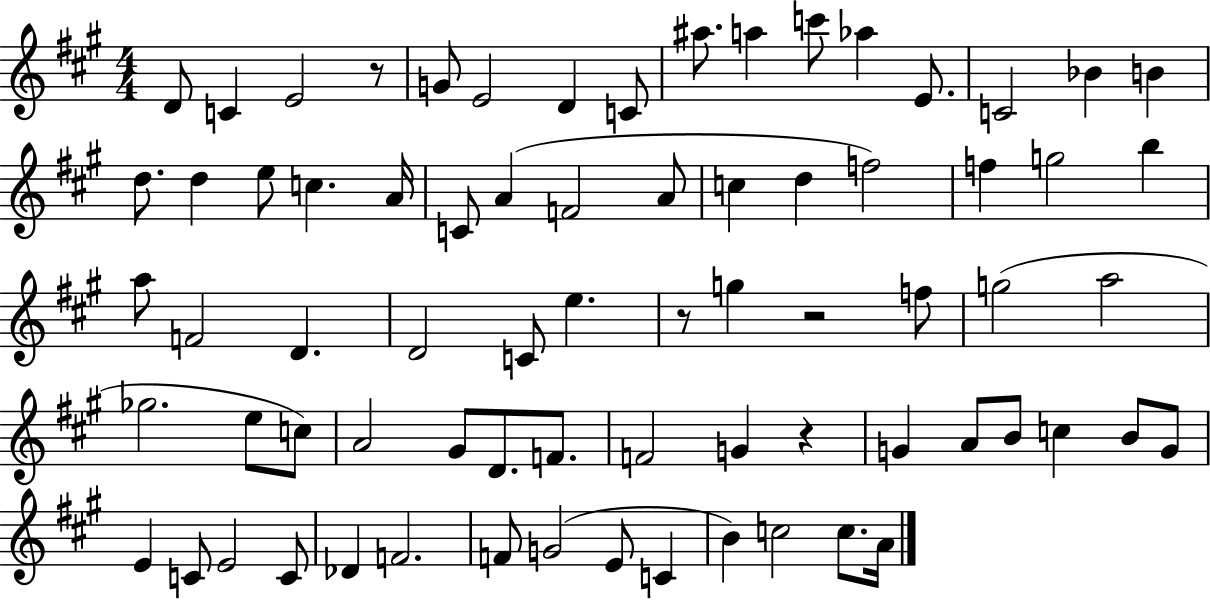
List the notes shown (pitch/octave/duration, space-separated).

D4/e C4/q E4/h R/e G4/e E4/h D4/q C4/e A#5/e. A5/q C6/e Ab5/q E4/e. C4/h Bb4/q B4/q D5/e. D5/q E5/e C5/q. A4/s C4/e A4/q F4/h A4/e C5/q D5/q F5/h F5/q G5/h B5/q A5/e F4/h D4/q. D4/h C4/e E5/q. R/e G5/q R/h F5/e G5/h A5/h Gb5/h. E5/e C5/e A4/h G#4/e D4/e. F4/e. F4/h G4/q R/q G4/q A4/e B4/e C5/q B4/e G4/e E4/q C4/e E4/h C4/e Db4/q F4/h. F4/e G4/h E4/e C4/q B4/q C5/h C5/e. A4/s